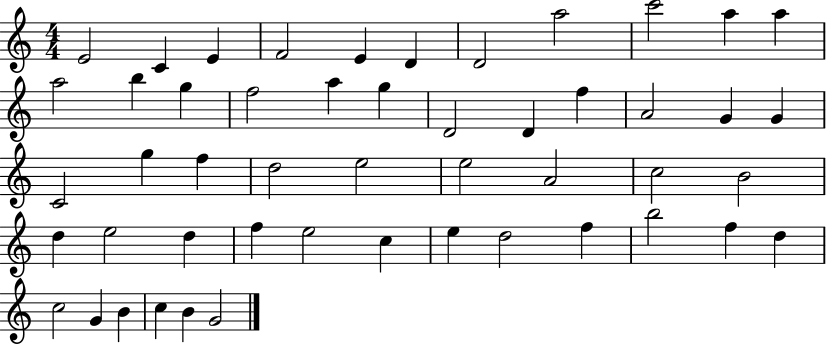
X:1
T:
M:4/4
L:1/8
K:C
E4 C2 E2 | F4 E2 D2 | D4 a4 | c'4 a2 a2 |
a4 b2 g2 | f4 a2 g2 | D4 D2 f2 | A4 G2 G2 |
C4 g2 f2 | d4 e4 | e4 A4 | c4 B4 |
d2 e4 d2 | f2 e4 c2 | e2 d4 f2 | b4 f2 d2 |
c4 G2 B2 | c2 B2 G4 |]